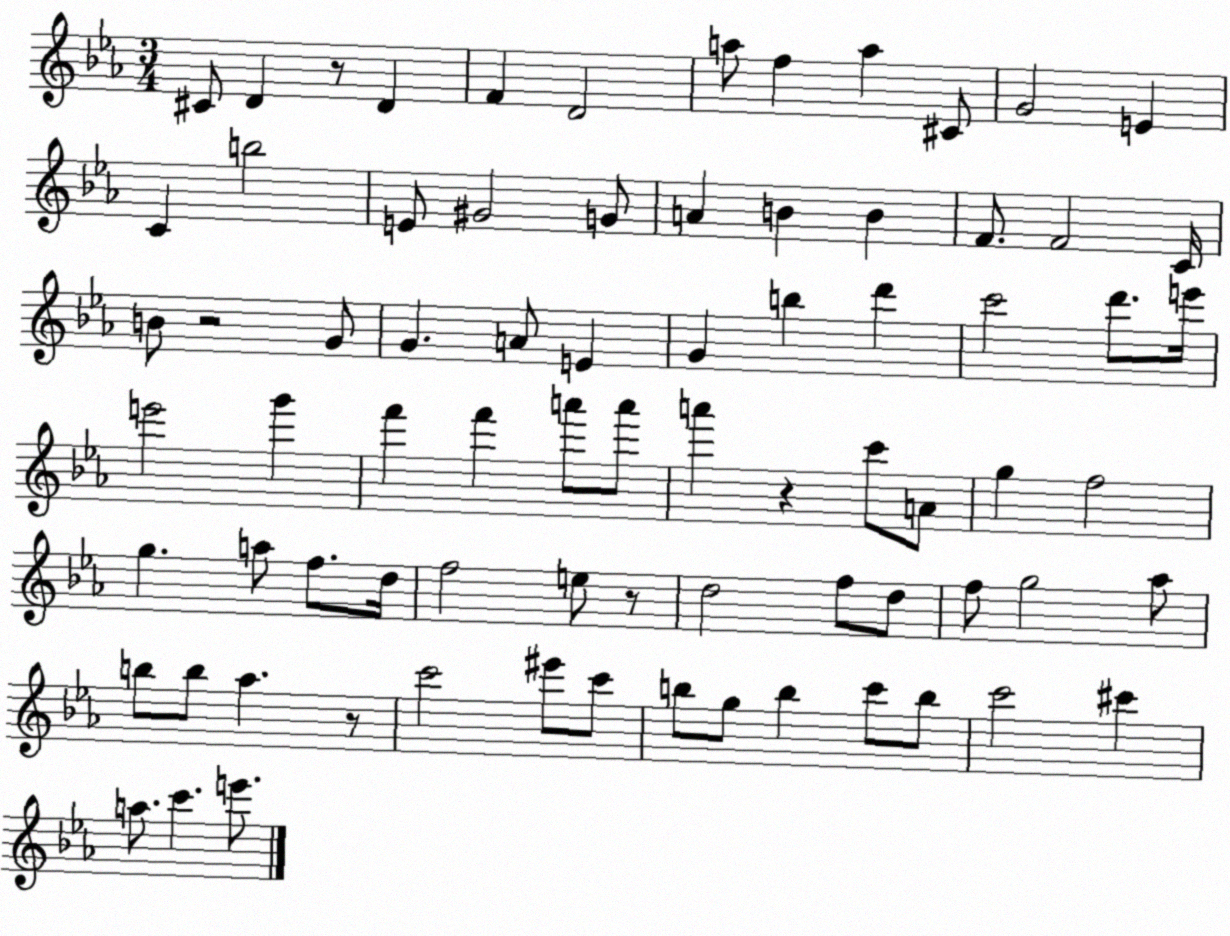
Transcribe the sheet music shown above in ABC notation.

X:1
T:
M:3/4
L:1/8
K:Eb
^C D2 z D2 | F2 D4 | =a f2 =a2 ^C | G4 =E2 |
C2 =b4 | =E ^G4 =G | =A2 =B2 =B2 | F3/2 F4 C/2 |
=B z4 G | G3 =A =E2 | G2 =b2 d'2 | c'4 d'3/2 =e'/2 |
=e'4 g'2 | f'2 f'2 =a' =a' | =a'2 z2 c' =A | g2 f4 |
g3 =a f3/2 d/2 | f4 =e z | d4 f d | f g4 a |
=b =b a3 z | c'4 ^e' c' | =b g =b2 c' =b | c'4 ^c'2 |
=a3/2 c'3 =e'3/2 |]